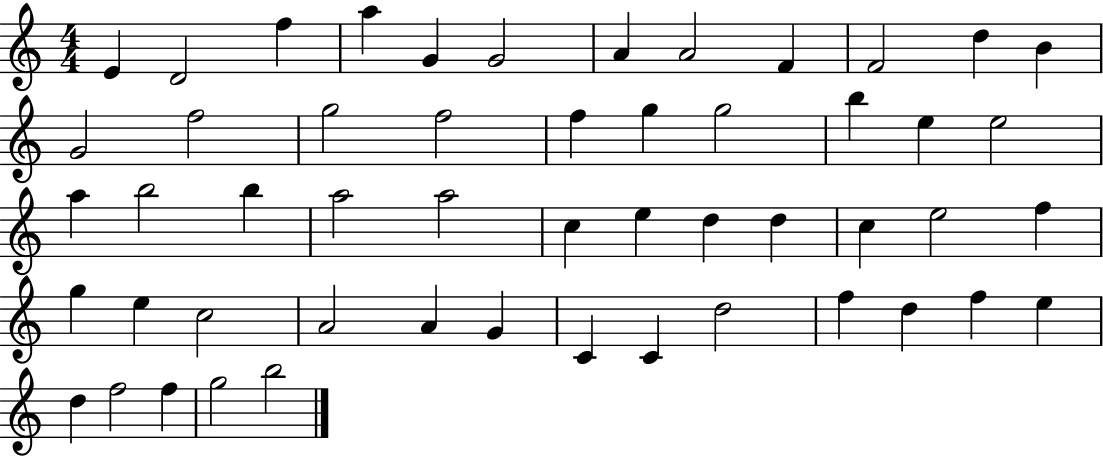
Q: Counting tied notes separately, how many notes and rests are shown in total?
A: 52